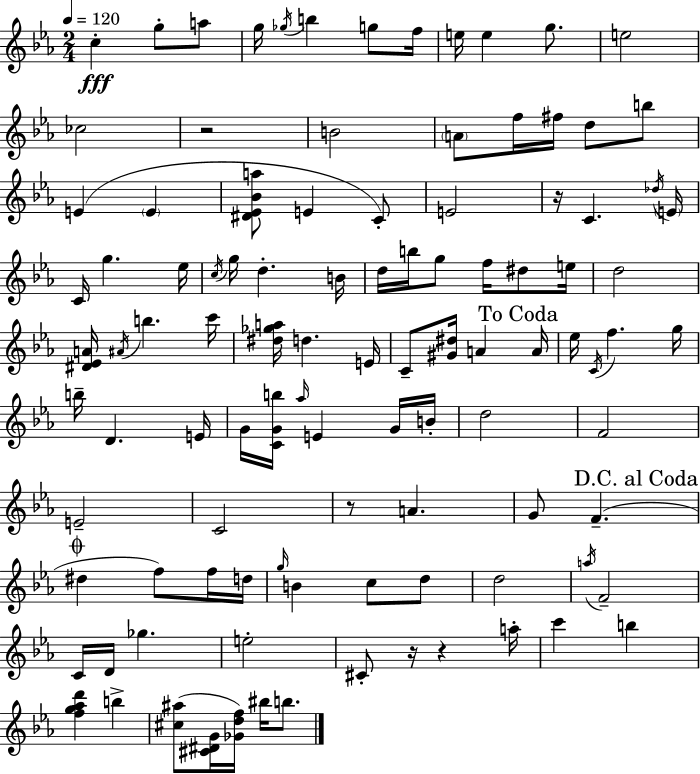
C5/q G5/e A5/e G5/s {Gb5/s} B5/q G5/e F5/s E5/s E5/q G5/e. E5/h Cb5/h R/h B4/h A4/e F5/s F#5/s D5/e B5/e E4/q E4/q [D#4,Eb4,Bb4,A5]/e E4/q C4/e E4/h R/s C4/q. {Db5/s} E4/s C4/s G5/q. Eb5/s {C5/s} G5/s D5/q. B4/s D5/s B5/s G5/e F5/s D#5/e E5/s D5/h [D#4,Eb4,A4]/s {A#4/s} B5/q. C6/s [D#5,Gb5,A5]/s D5/q. E4/s C4/e [G#4,D#5]/s A4/q A4/s Eb5/s {C4/s} F5/q. G5/s B5/s D4/q. E4/s G4/s [C4,G4,B5]/s {Ab5/s} E4/q G4/s B4/s D5/h F4/h E4/h C4/h R/e A4/q. G4/e F4/q. D#5/q F5/e F5/s D5/s {G5/s} B4/q C5/e D5/e D5/h {A5/s} F4/h C4/s D4/s Gb5/q. E5/h C#4/e R/s R/q A5/s C6/q B5/q [F5,G5,Ab5,D6]/q B5/q [C#5,A#5]/e [C#4,D#4,G4]/s [Gb4,D5,F5]/s B#5/s B5/e.